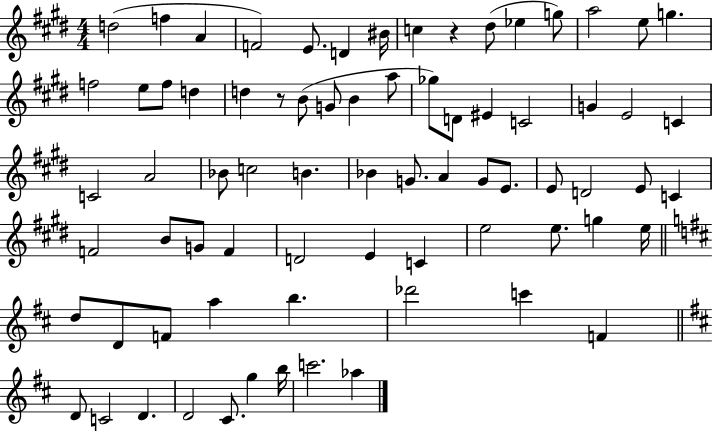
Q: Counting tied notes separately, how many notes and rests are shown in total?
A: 74